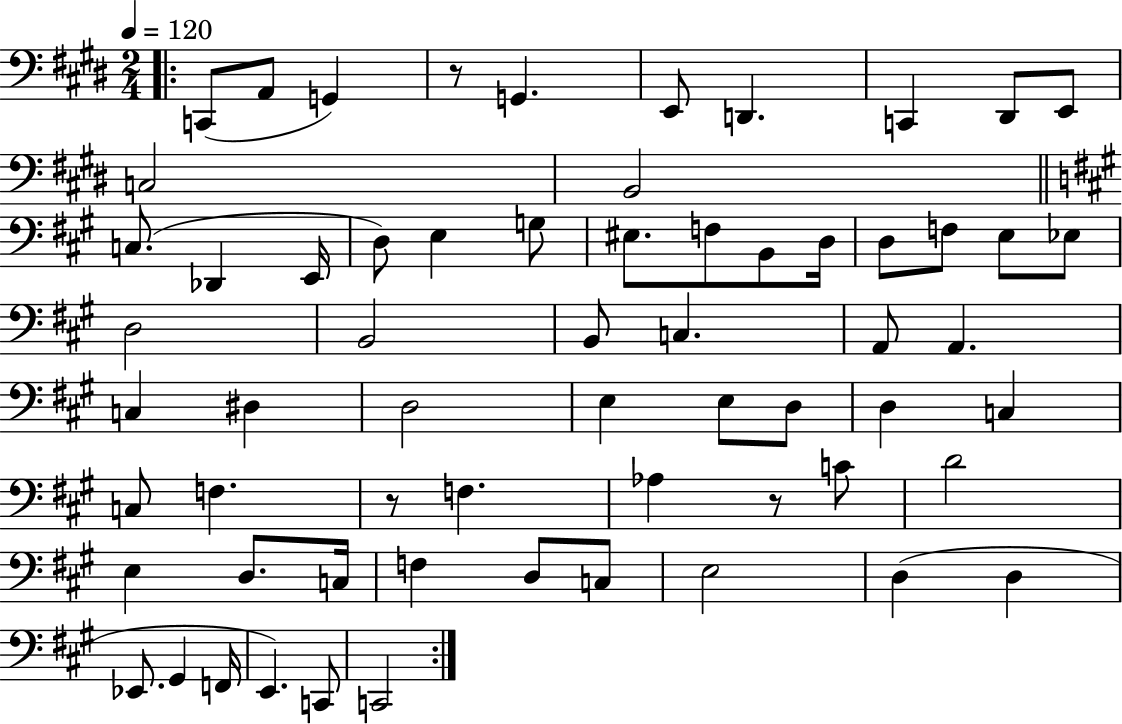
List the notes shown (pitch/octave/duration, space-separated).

C2/e A2/e G2/q R/e G2/q. E2/e D2/q. C2/q D#2/e E2/e C3/h B2/h C3/e. Db2/q E2/s D3/e E3/q G3/e E#3/e. F3/e B2/e D3/s D3/e F3/e E3/e Eb3/e D3/h B2/h B2/e C3/q. A2/e A2/q. C3/q D#3/q D3/h E3/q E3/e D3/e D3/q C3/q C3/e F3/q. R/e F3/q. Ab3/q R/e C4/e D4/h E3/q D3/e. C3/s F3/q D3/e C3/e E3/h D3/q D3/q Eb2/e. G#2/q F2/s E2/q. C2/e C2/h